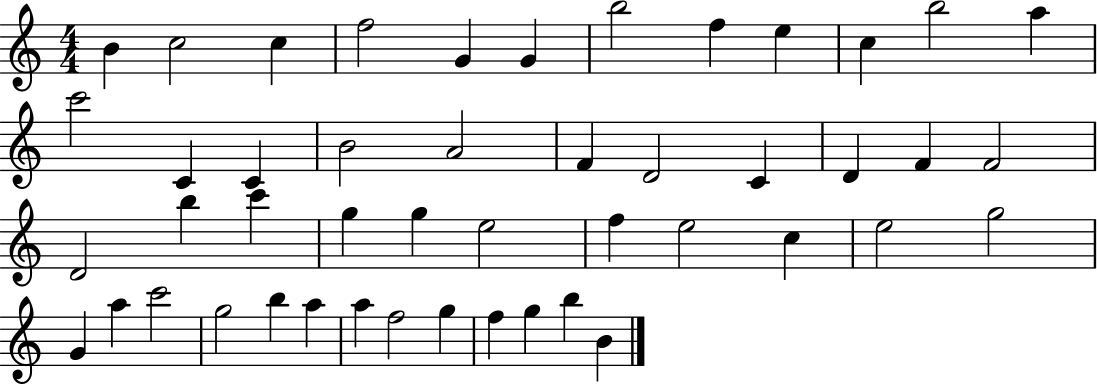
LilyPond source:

{
  \clef treble
  \numericTimeSignature
  \time 4/4
  \key c \major
  b'4 c''2 c''4 | f''2 g'4 g'4 | b''2 f''4 e''4 | c''4 b''2 a''4 | \break c'''2 c'4 c'4 | b'2 a'2 | f'4 d'2 c'4 | d'4 f'4 f'2 | \break d'2 b''4 c'''4 | g''4 g''4 e''2 | f''4 e''2 c''4 | e''2 g''2 | \break g'4 a''4 c'''2 | g''2 b''4 a''4 | a''4 f''2 g''4 | f''4 g''4 b''4 b'4 | \break \bar "|."
}